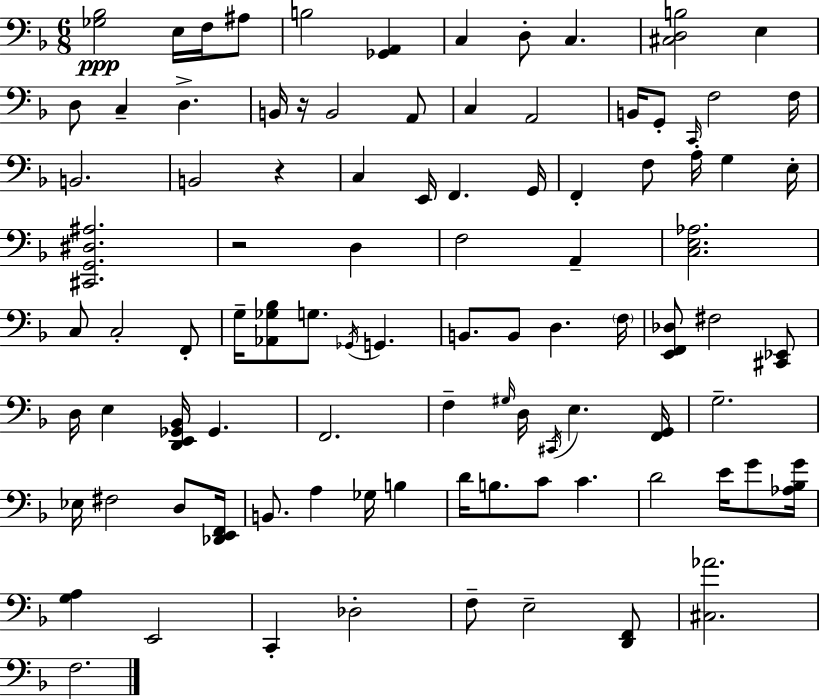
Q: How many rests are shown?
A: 3